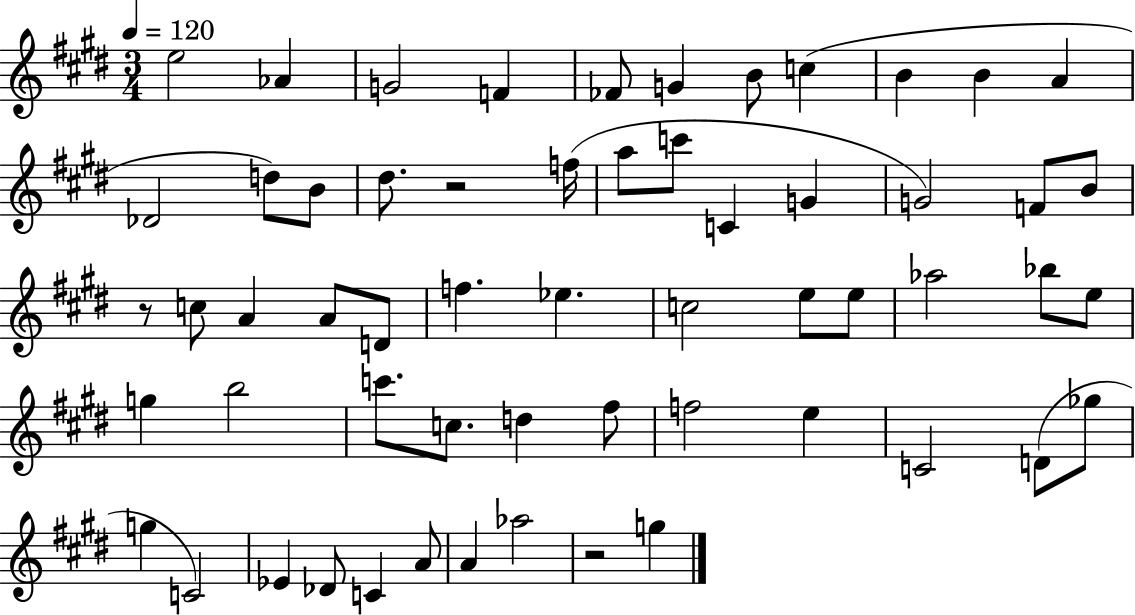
{
  \clef treble
  \numericTimeSignature
  \time 3/4
  \key e \major
  \tempo 4 = 120
  e''2 aes'4 | g'2 f'4 | fes'8 g'4 b'8 c''4( | b'4 b'4 a'4 | \break des'2 d''8) b'8 | dis''8. r2 f''16( | a''8 c'''8 c'4 g'4 | g'2) f'8 b'8 | \break r8 c''8 a'4 a'8 d'8 | f''4. ees''4. | c''2 e''8 e''8 | aes''2 bes''8 e''8 | \break g''4 b''2 | c'''8. c''8. d''4 fis''8 | f''2 e''4 | c'2 d'8( ges''8 | \break g''4 c'2) | ees'4 des'8 c'4 a'8 | a'4 aes''2 | r2 g''4 | \break \bar "|."
}